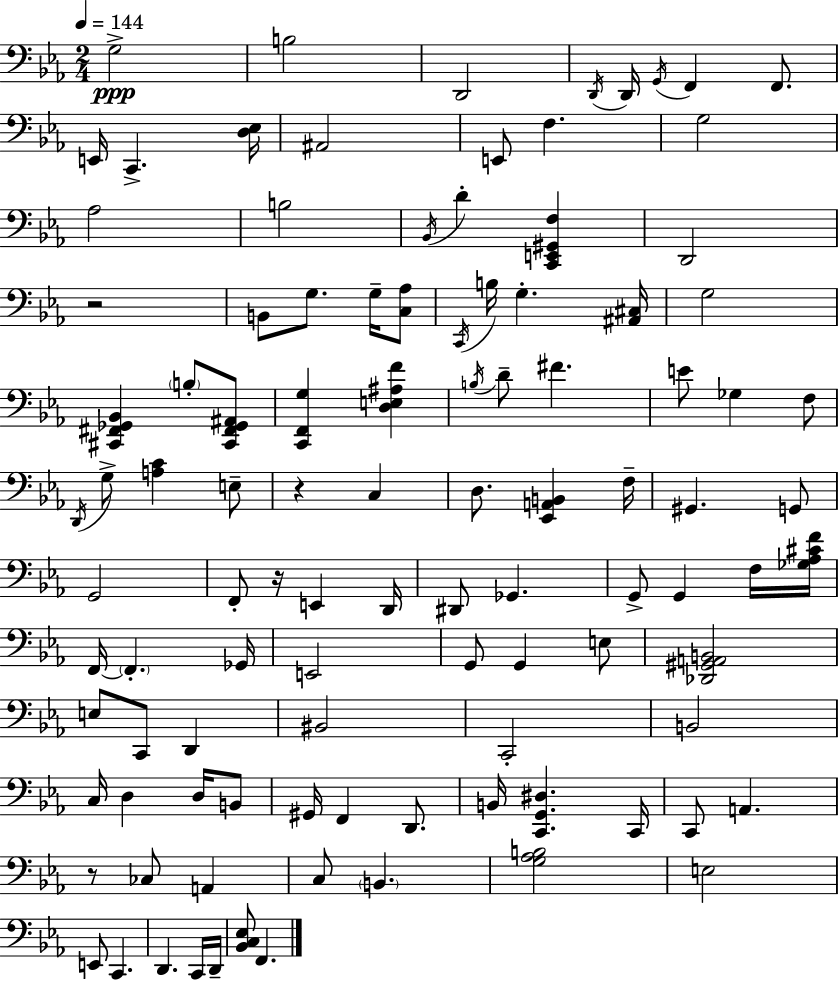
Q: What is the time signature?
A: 2/4